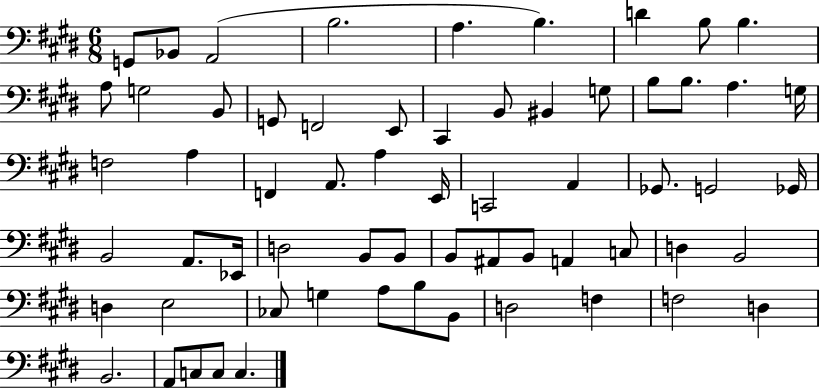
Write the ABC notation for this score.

X:1
T:
M:6/8
L:1/8
K:E clef=bass
=G,, _B,, (A,,4 | B,6 | A,3 B,3) | =D2 B, B,3 |
A, =G,4 B,, | =G,, =F,,4 E,, | C,,2 B,, ^B,,2 =G, | B, B,3/2 A,3 =G,/2 |
=F,4 A,2 | =F,,2 A,,3/2 A,2 E,,/2 | =C,,4 A,,2 | _G,,3/2 =G,,4 _G,,/2 |
B,,4 A,,3/2 _E,,/2 | =D,4 B,, B,, | B,, ^A,, B,, =A,,2 =C, | =D,2 B,,4 |
=D,2 E,4 | _C, =G,2 A, B, B,, | =D,4 =F,2 | =F,4 =D,2 |
B,,6 | A,, =C, =C, =C,3 |]